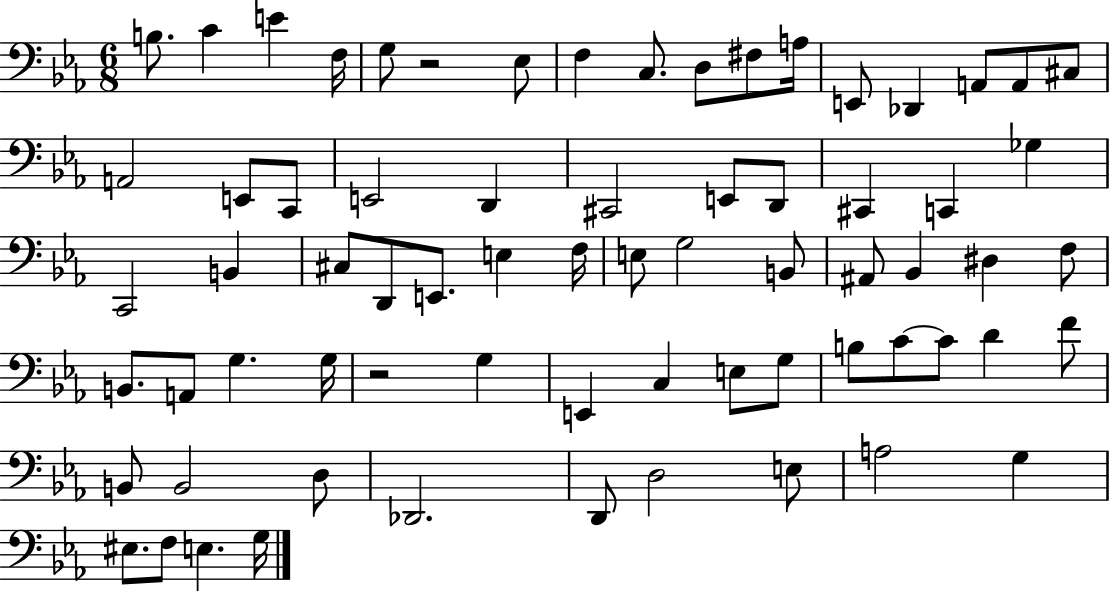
{
  \clef bass
  \numericTimeSignature
  \time 6/8
  \key ees \major
  b8. c'4 e'4 f16 | g8 r2 ees8 | f4 c8. d8 fis8 a16 | e,8 des,4 a,8 a,8 cis8 | \break a,2 e,8 c,8 | e,2 d,4 | cis,2 e,8 d,8 | cis,4 c,4 ges4 | \break c,2 b,4 | cis8 d,8 e,8. e4 f16 | e8 g2 b,8 | ais,8 bes,4 dis4 f8 | \break b,8. a,8 g4. g16 | r2 g4 | e,4 c4 e8 g8 | b8 c'8~ c'8 d'4 f'8 | \break b,8 b,2 d8 | des,2. | d,8 d2 e8 | a2 g4 | \break eis8. f8 e4. g16 | \bar "|."
}